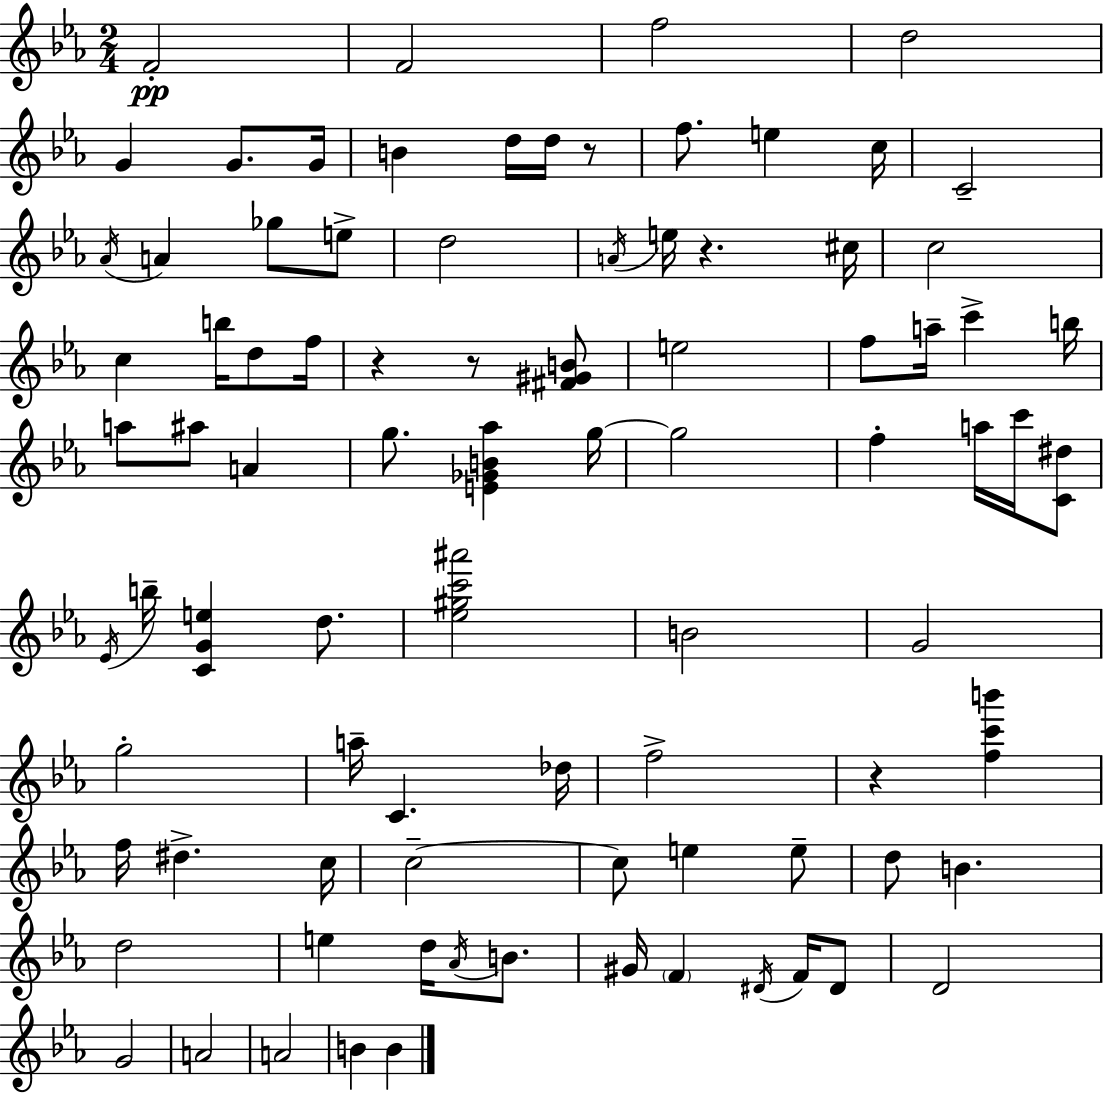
X:1
T:
M:2/4
L:1/8
K:Cm
!pp!.F4 | F4 | f4 | d4 |
G2 G3/2 G/2 | =B2 d/2 d/2 z | f3/2 =e2 c/2 | !tenuto!C4 |
{/A/2} =A2 _g !accent!=e | d4 | {/=A/2} =e/2 z3 ^c/2 | c4 |
c2 =b/2 d f/2 | z2 z [^F^G=B] | =e4 | f !tenuto!=a/2 !accent!c'2 =b/2 |
=a ^a =A2 | g3/2 [=E_G=Ba]2 =g/2- | g4 | .f2 =a/2 c'/2 [C^d] |
{/E/2} !tenuto!=b/2 [CG=e]2 d3/2 | [e^gc'^a']4 | =B4 | G4 |
.g4 | !tenuto!=a/2 C3 _d/2 | !accent!f4 | z2 [fc'=b']2 |
f/2 !accent!^d3 c/2 | !tenuto!c4- | c =e2 !tenuto!=e | d =B3 |
d4 | =e2 d/2 {/A/2} =B3/2 | ^G/2 F2 {/^D/2} F/2 ^D | D4 |
G4 | =A4 | =A4 | =B2 =B2 |]